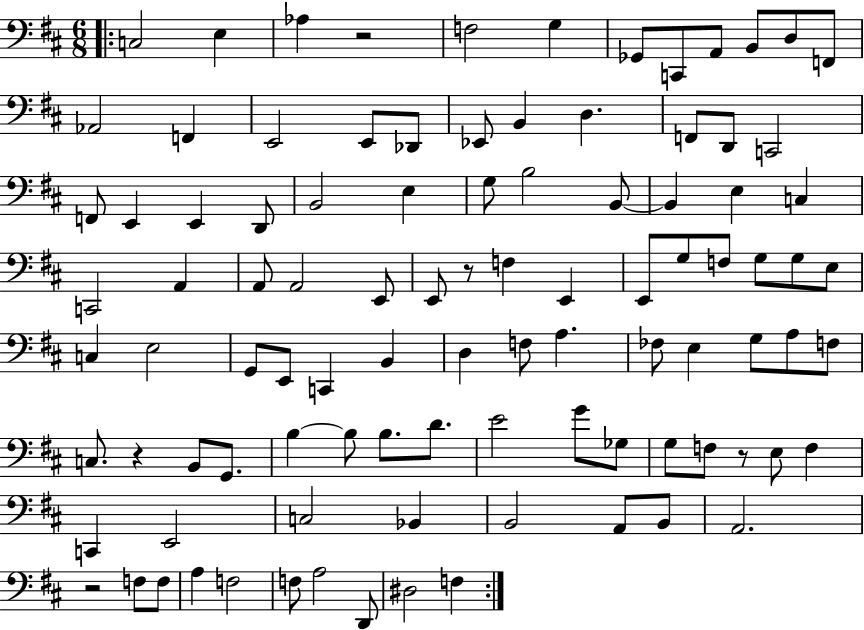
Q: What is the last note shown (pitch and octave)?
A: F3